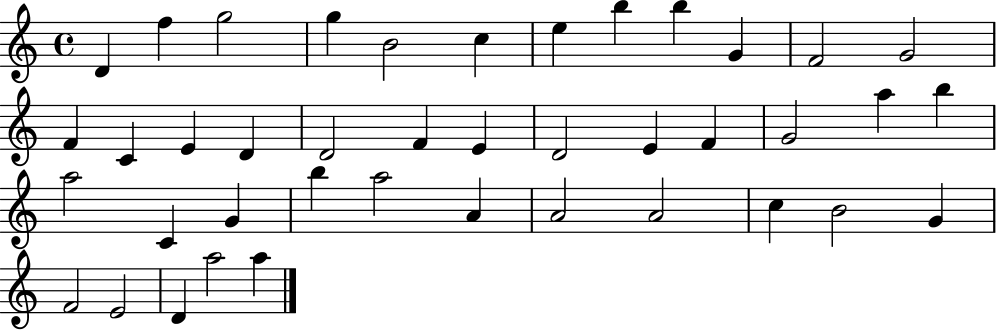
X:1
T:
M:C
L:1/8
K:C
D2 f2 g4 | g2 B4 c2 | e2 b2 b2 G2 | F4 G4 |
F2 C2 E2 D2 | D4 F2 E2 | D4 E2 F2 | G4 a2 b2 |
a4 C2 G2 | b2 a4 A2 | A4 A4 | c2 B4 G2 |
F4 E4 | D2 a4 a2 |]